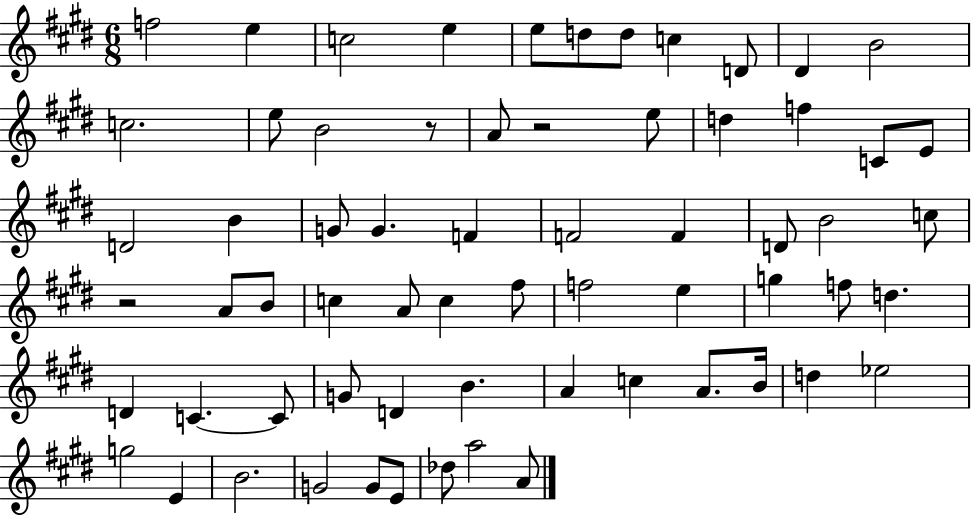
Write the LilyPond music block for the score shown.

{
  \clef treble
  \numericTimeSignature
  \time 6/8
  \key e \major
  f''2 e''4 | c''2 e''4 | e''8 d''8 d''8 c''4 d'8 | dis'4 b'2 | \break c''2. | e''8 b'2 r8 | a'8 r2 e''8 | d''4 f''4 c'8 e'8 | \break d'2 b'4 | g'8 g'4. f'4 | f'2 f'4 | d'8 b'2 c''8 | \break r2 a'8 b'8 | c''4 a'8 c''4 fis''8 | f''2 e''4 | g''4 f''8 d''4. | \break d'4 c'4.~ c'8 | g'8 d'4 b'4. | a'4 c''4 a'8. b'16 | d''4 ees''2 | \break g''2 e'4 | b'2. | g'2 g'8 e'8 | des''8 a''2 a'8 | \break \bar "|."
}